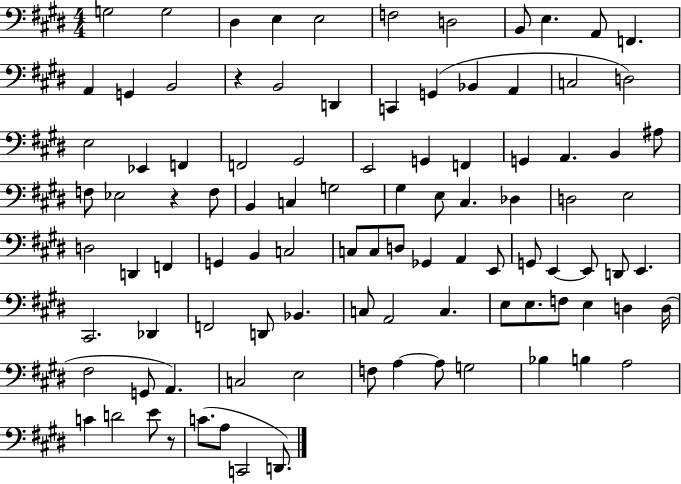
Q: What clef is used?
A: bass